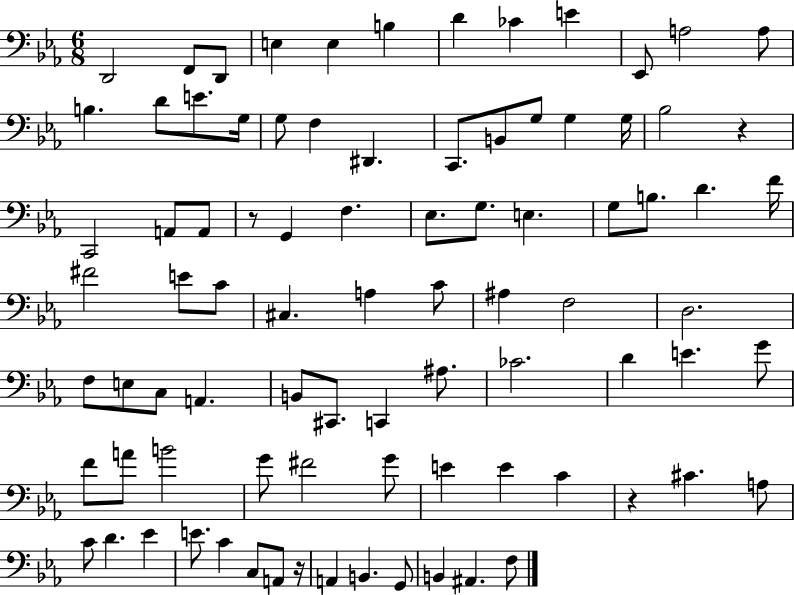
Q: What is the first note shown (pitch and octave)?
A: D2